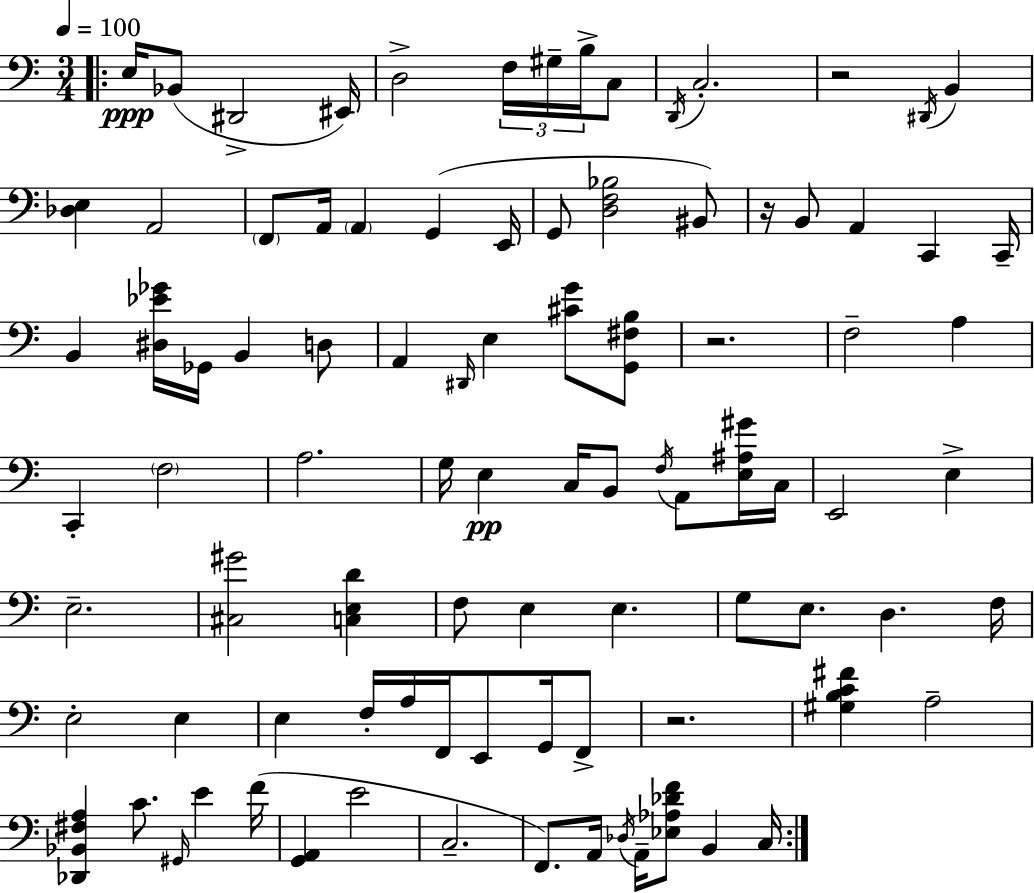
E3/s Bb2/e D#2/h E#2/s D3/h 3(F3/s G#3/s B3/s) C3/e {D2/s} C3/h. R/h {D#2/s} B2/q [Db3,E3]/q A2/h F2/e A2/s A2/q G2/q E2/s G2/e [D3,F3,Bb3]/h B#2/e R/s B2/e A2/q C2/q C2/s B2/q [D#3,Eb4,Gb4]/s Gb2/s B2/q D3/e A2/q {D#2/s} E3/q [C#4,G4]/e [G2,F#3,B3]/e R/h. F3/h A3/q C2/q F3/h A3/h. G3/s E3/q C3/s B2/e {F3/s} A2/e [E3,A#3,G#4]/s C3/s E2/h E3/q E3/h. [C#3,G#4]/h [C3,E3,D4]/q F3/e E3/q E3/q. G3/e E3/e. D3/q. F3/s E3/h E3/q E3/q F3/s A3/s F2/s E2/e G2/s F2/e R/h. [G#3,B3,C4,F#4]/q A3/h [Db2,Bb2,F#3,A3]/q C4/e. {G#2/s} E4/q F4/s [G2,A2]/q E4/h C3/h. F2/e. A2/s {Db3/s} A2/s [Eb3,Ab3,Db4,F4]/e B2/q C3/s